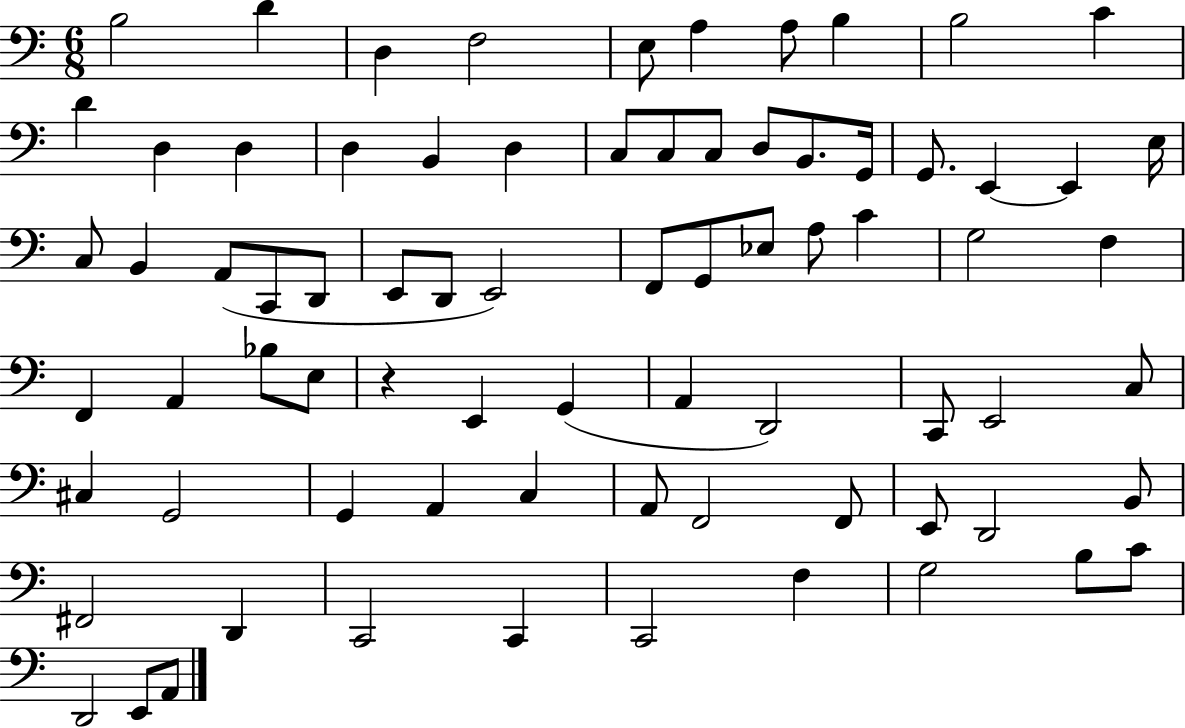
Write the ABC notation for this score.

X:1
T:
M:6/8
L:1/8
K:C clef=bass
B,4 D2 | D,2 F,4 | E, A,2 A, B,2 | B,4 C2 |
D2 D,2 D,2 | D,2 B,,2 D,2 | C, C, C, D, B,,3/2 G,,/2 | G,,3/2 E,,2- E,,2 E,/2 |
C, B,,2 (A,, C,, D,, | E,, D,, E,,4) | F,, G,, _E, A, C2 | G,4 F,2 |
F,,2 A,,2 _B, E, | z2 E,,2 (G,,2 | A,,2 D,,4) | C,, E,,4 C, |
^C,2 G,,4 | G,,2 A,,2 C,2 | A,, F,,4 F,, | E,, D,,4 B,, |
^F,,4 D,,2 | C,,4 C,,2 | C,,4 F,2 | G,4 B, C |
D,,4 E,, A,, |]